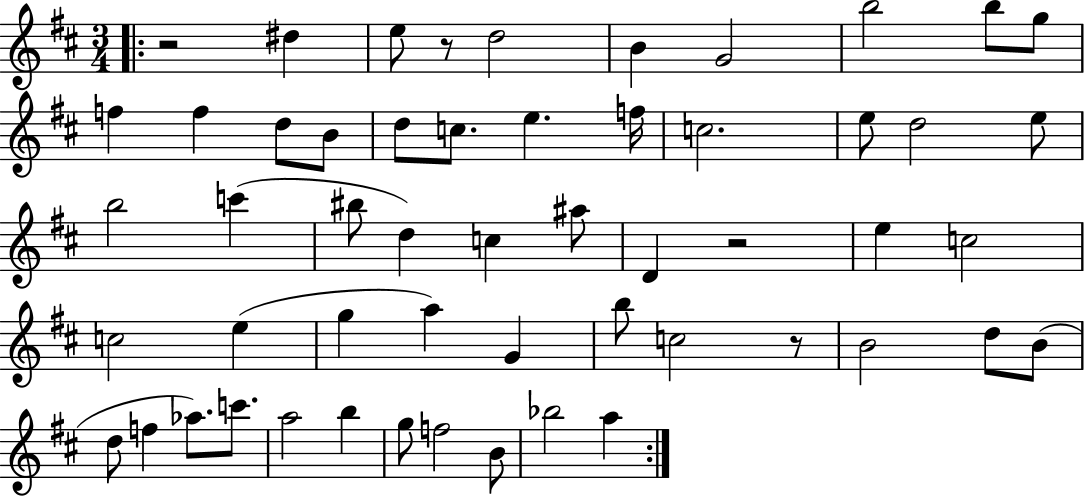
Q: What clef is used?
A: treble